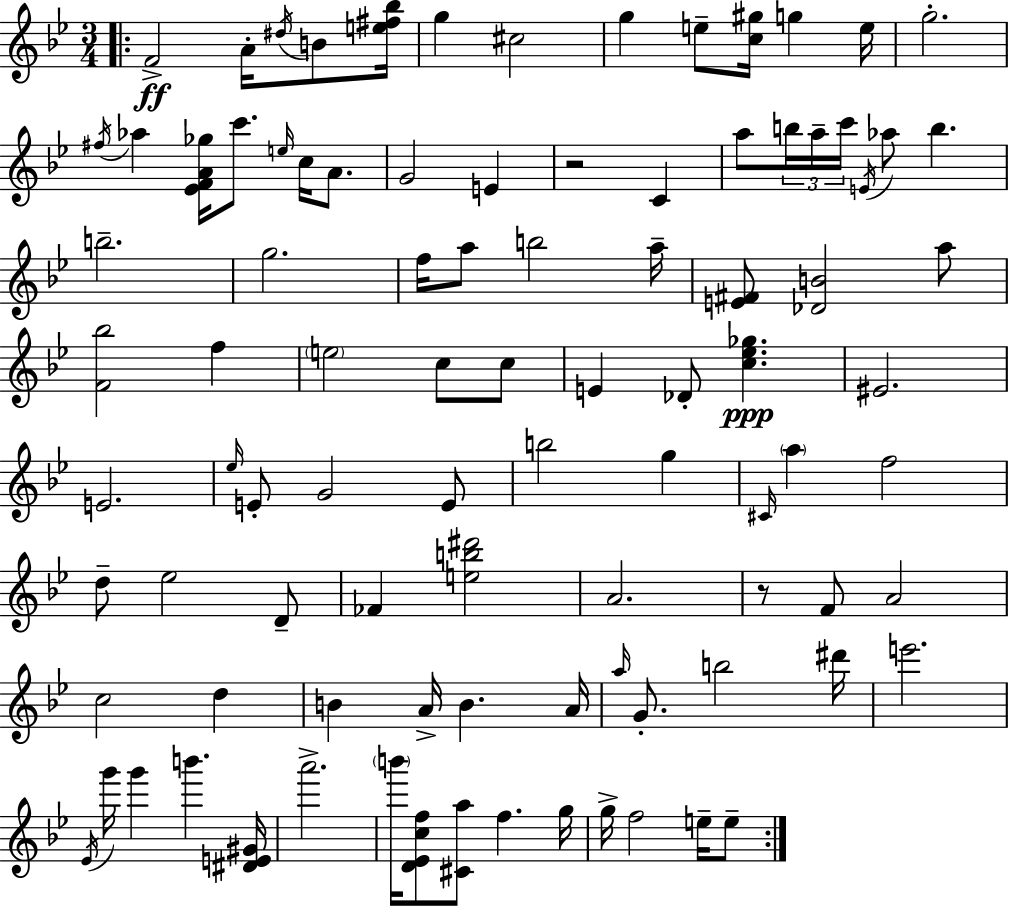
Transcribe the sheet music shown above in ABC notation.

X:1
T:
M:3/4
L:1/8
K:Gm
|: !ff!!accent!F4 .A/2 {/^d/2} =B [=e^f_b]/2 | g2 ^c4 | g2 !tenuto!=e [c^g]/2 =g2 =e/2 | .g6 |
{/^f/2} _a2 [E=F=A_g]/2 c'3/2 {=e/2} c/2 =A3/2 | G4 =E2 | z4 C2 | a (3=b/2 !tenuto!a/2 c'/2 {/=E/2} _a =b3 |
!tenuto!=b6 | g6 | f/2 a =b4 !tenuto!a/2 | [=E^F] [_D=B]4 a |
[Fb]4 f2 | =e4 c c | =E2 ._D !ppp![c_e_g]3 | ^E6 |
=E6 | {e/2} .=E G4 =E | =b4 g2 | {^C/2} a2 f4 |
!tenuto!d e4 !tenuto!D | _F2 [=e=b^d']4 | A6 | z F A4 |
c4 d2 | =B2 !accent!A/2 =B3 A/2 | {a/2} .G3/2 =b4 ^d'/2 | =e'6 |
{/E/2} g'/2 g'2 =b'3 [^D=E^G]/2 | !accent!a'6 | =b'/2 [DEcf] [^Ca] f3 g/2 | !accent!g/2 f4 !tenuto!=e/2 !tenuto!=e :|